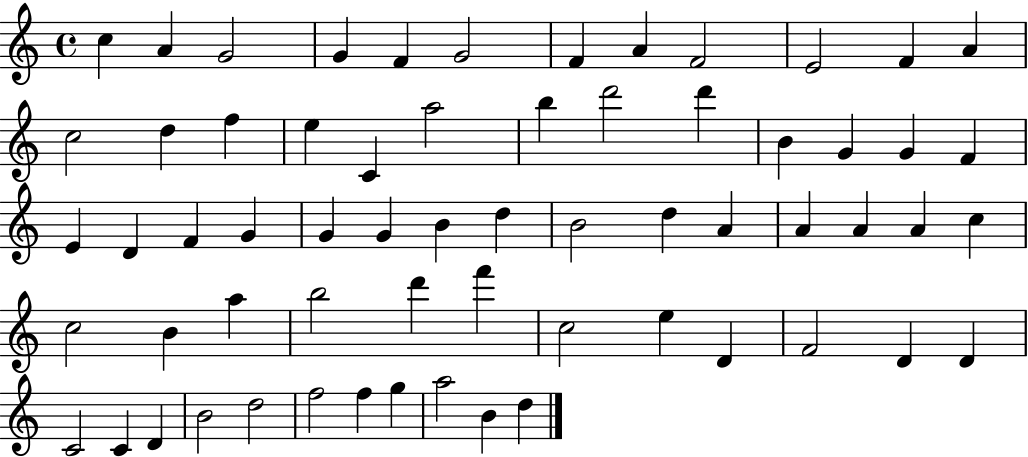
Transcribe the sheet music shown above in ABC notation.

X:1
T:
M:C
L:1/8
K:C
c2 A2 G4 | G2 F2 G4 | F2 A2 F4 | E4 F2 A2 |
c4 d2 f2 | e2 C2 a4 | b2 d'4 d'2 | B2 G2 G2 F2 |
E2 D2 F2 G2 | G2 G2 B2 d2 | B4 d2 A2 | A2 A2 A2 c2 |
c4 B2 a2 | b4 d'2 f'2 | c4 e2 D2 | F4 D2 D2 |
C4 C2 D2 | B4 d4 | f4 f2 g2 | a4 B2 d2 |]